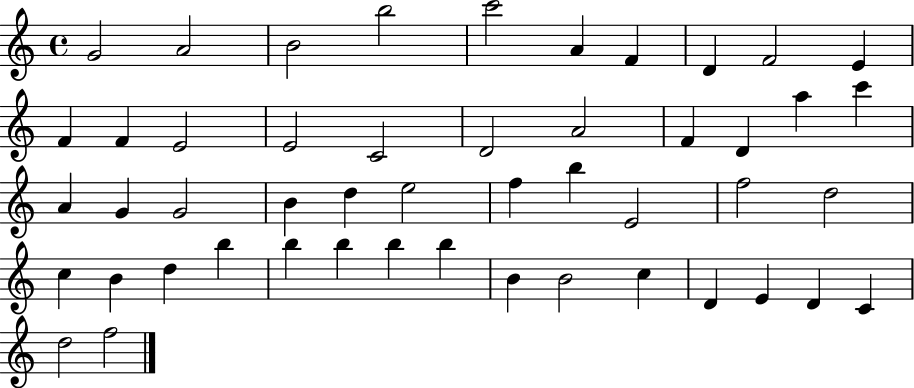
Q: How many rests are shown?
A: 0